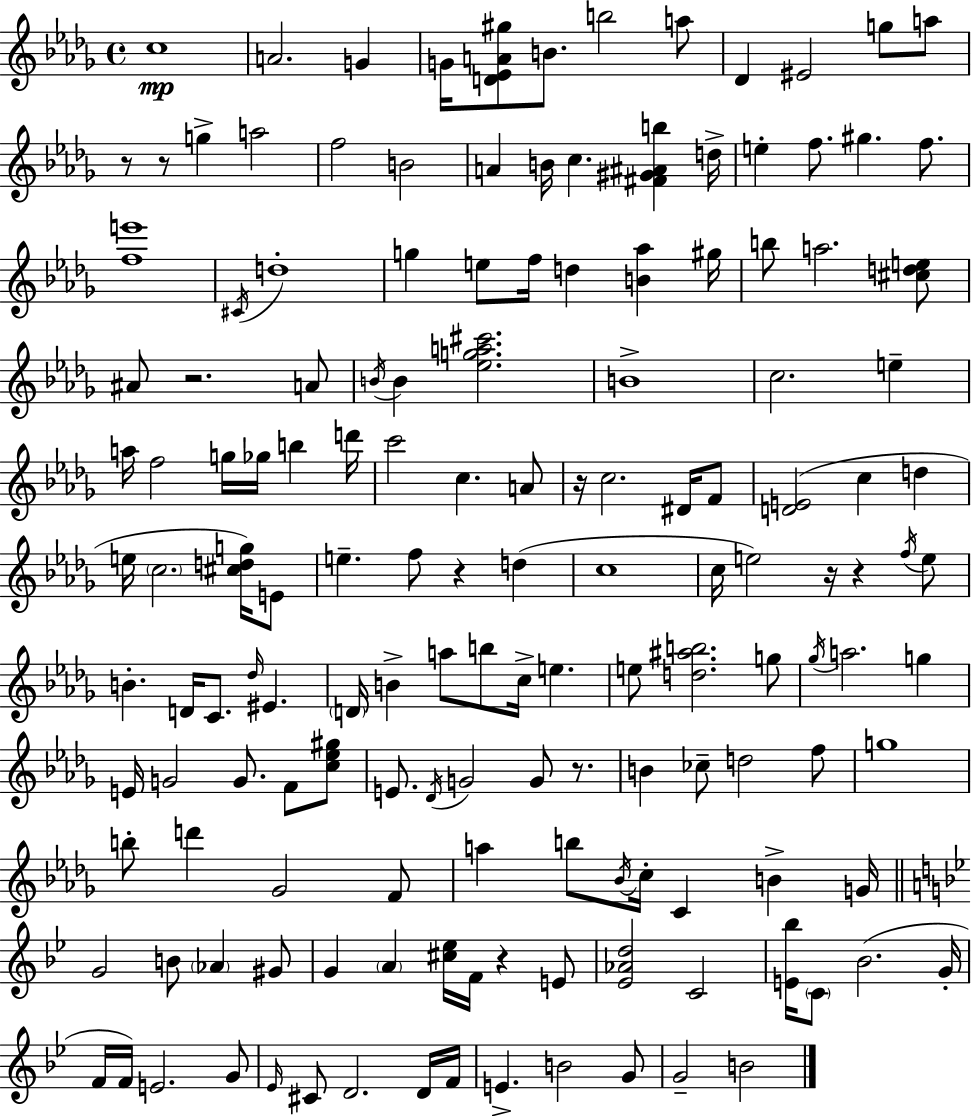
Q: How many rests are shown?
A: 9